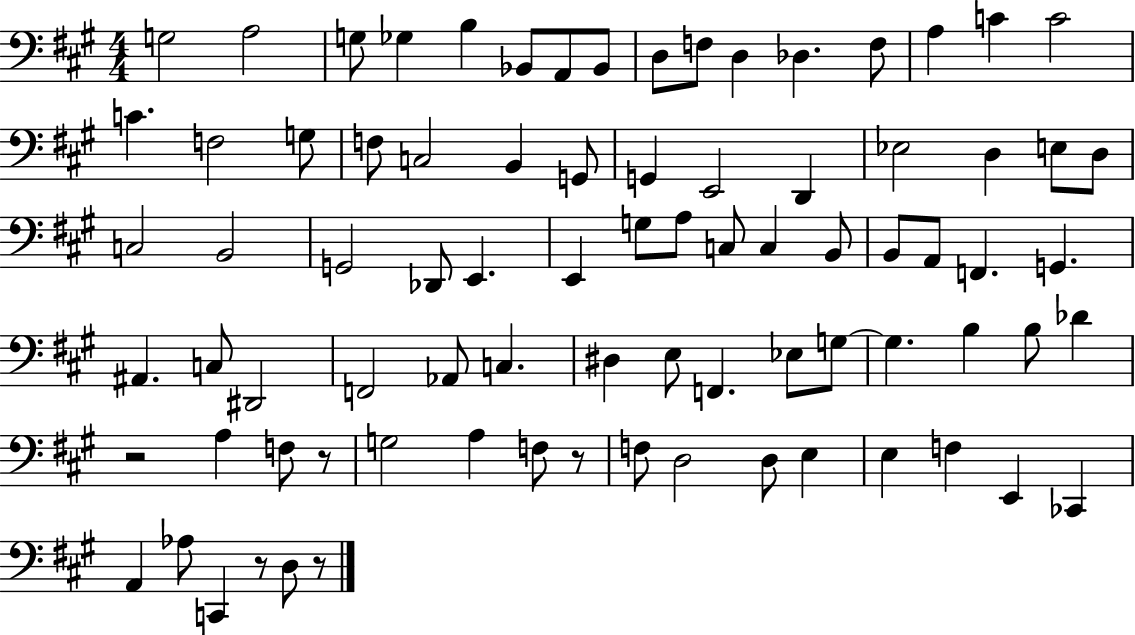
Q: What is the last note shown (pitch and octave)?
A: D3